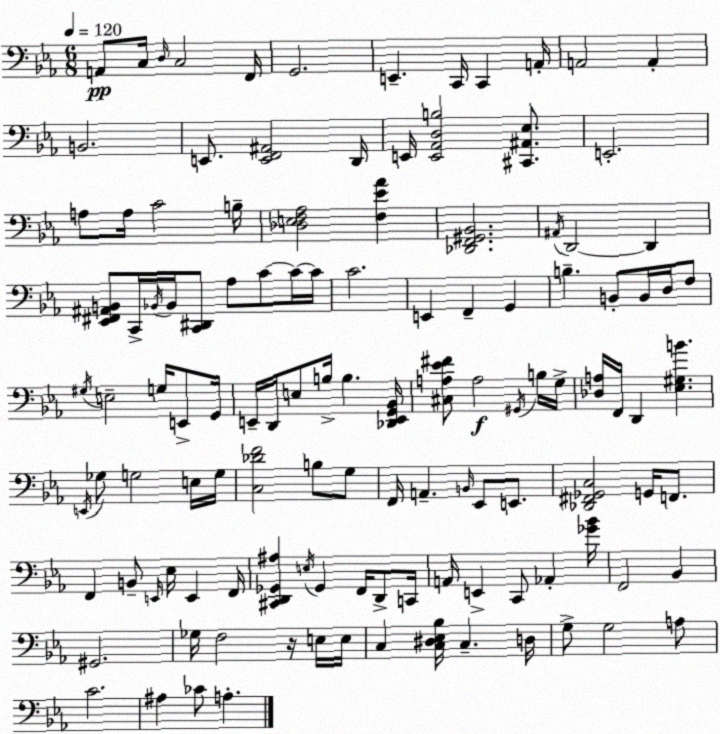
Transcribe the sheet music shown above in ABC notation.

X:1
T:
M:6/8
L:1/8
Q:1/4=120
K:Eb clef=bass
!pp!=A,, C,/2 {D,/2} C,4 F,,/2 | G,,6 | !tenuto!=E,,3 C,,/2 C,,2 .=A,,/2 | =A,,4 .=A,,2 |
=B,,6 | =E,,3/2 [=E,,F,,^A,,]4 D,,/2 | =E,,/2 [=E,,A,,D,=B,]4 [^C,,^A,,_E,]3/2 | .=E,,6 |
=A, =A,/2 C4 !tenuto!=B,/2 | [_D,=E,F,A,]4 [F,_EA]2 | [_D,,F,,^G,,B,,]6 | {/^A,,/2} D,,4- D,,2 |
[E,,^F,,^A,,=B,,] !accent!C,,/2 {/_B,,/2} _B,,/2 [C,,^D,,] _A, C- C/2- C/2 | C6 | =E,,2 !tenuto!F,,2 G,,2 | !tenuto!=B,3 .=B,, =B,,/2 D,/2 F, |
{/^G,/2} !tenuto!=E,4 =G,/2 !accent!=E,, =G,,/2 | !tenuto!=E,,/2 D,,/2 =E, !accent!=B,/2 =B,3 [_D,,=E,,G,,_B,,]/2 | [^C,=A,E^F] !f!=A,4 {/^G,,/2} =B,/2 !accent!=G,/2 | [_D,=A,]/2 F,,/2 =D,,2 [E,^G,=B]3 |
{/=E,,/2} _G, =G,4 =E,/2 =G,/2 | [C,_DF]4 =B, G, | F,,/2 !tenuto!=A,,3 {=B,,/2} E,, =E,,3/2 | [_D,,^F,,_G,,C,]4 =G,,/2 =F,,3/2 |
F,,2 !tenuto!=B,, {=E,,/2} _E,/2 =E,,2 F,,/2 | [^C,,D,,_G,,^A,]2 {/=E,/2} _G,,2 F,,/2 !accent!D,, =C,,/2 | =A,,/2 !accent!=E,,2 C,, ._A,,2 [_GB]/2 | F,,4 B,,2 |
^G,,6 | _G,/2 F,4 z/2 =E,/2 =E,/2 | C,2 [C,^D,E,B,]/2 !tenuto!C,3 =D,/2 | !accent!G, G,4 =A, |
C6 | ^A,2 _C .=A,3 |]